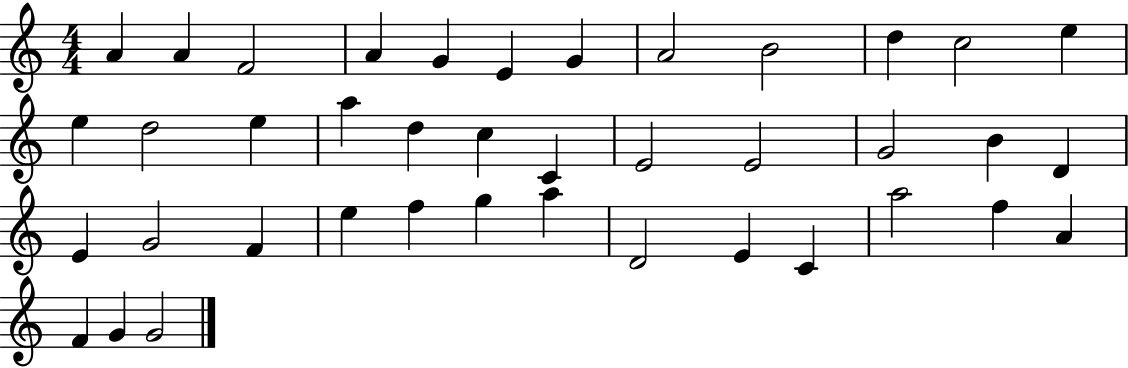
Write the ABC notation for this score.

X:1
T:
M:4/4
L:1/8
K:C
A2 A2 F4 | A2 G2 E2 G2 | A4 B4 | d2 c4 e2 |
e2 d4 e2 | a2 d2 c2 C2 | E4 E4 | G4 B2 D2 |
E2 G4 F2 | e2 f2 g2 a2 | D4 E2 C2 | a4 f2 A2 |
F2 G2 G4 |]